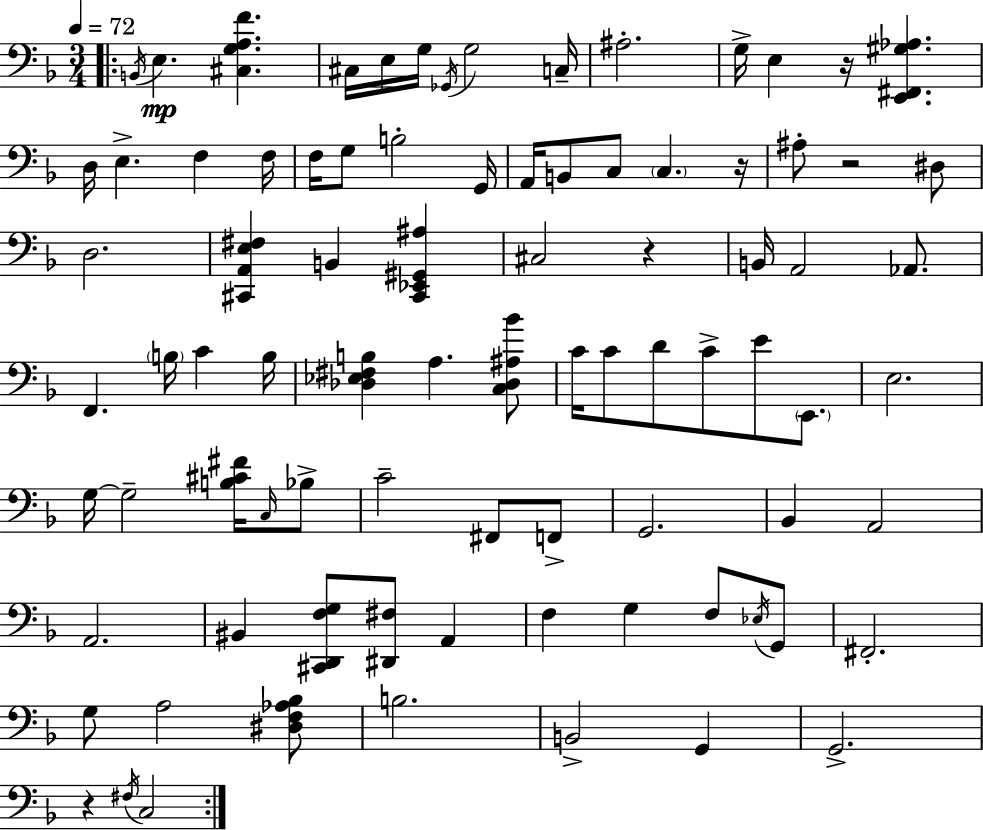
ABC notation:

X:1
T:
M:3/4
L:1/8
Q:1/4=72
K:F clef=bass
|: {/=B,,/2} !mp!E,3 [^C,G,A,F]3 | ^C,/2 E,/2 G,/2 {/_G,,/2} =G,4 !tenuto!=C,/2 | .^A,6 | !accent!G,/2 E,2 z/2 [E,,^F,,^G,_A,]3 |
D,/2 !accent!E,3 F,2 F,/2 | F,/2 G, .=B,4 G,,/2 | A,,/2 =B,, C, C,3 z/2 | .^A, z4 ^D, |
D,6 | [^C,,A,,E,^F,]2 =B,,2 [^C,,_E,,^G,,^A,]2 | ^C,4 z2 | =B,,/2 A,,4 _A,,3/2 |
F,,3 =B,/2 C2 =B,/2 | [_D,_E,^F,=B,]2 A,3 [C,_D,^A,_B] | C/2 C D !accent!C E E,,3/2 | E,6 |
G,/2- !tenuto!G,4 [=B,^C^F]/2 {=C,/2} !accent!_B, | !tenuto!C4 ^F,, !accent!=F,, | G,,6 | B,,2 A,,4 |
A,,6 | ^B,,2 [^C,,D,,F,G,] [^D,,^F,] A,,2 | F,2 G,2 F, {/_E,/2} G,, | .^F,,6 |
G, A,4 [^D,F,_A,B,] | =B,6 | !accent!=B,,4 G,,2 | !accent!G,,6 |
z2 {/^F,/2} C,4 :|